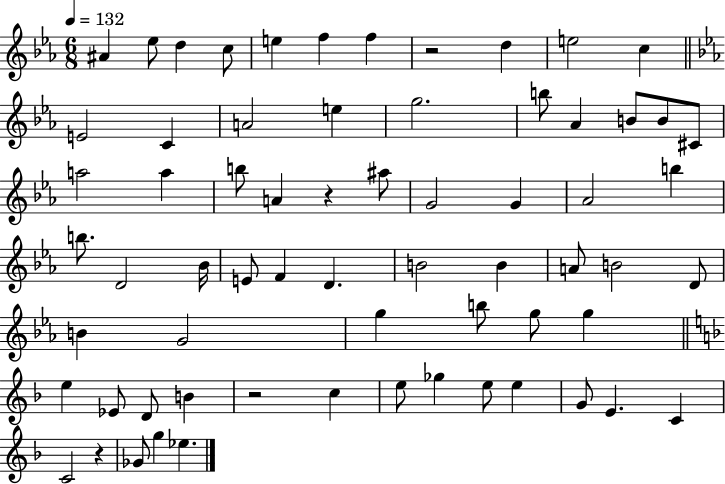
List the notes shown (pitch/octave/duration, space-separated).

A#4/q Eb5/e D5/q C5/e E5/q F5/q F5/q R/h D5/q E5/h C5/q E4/h C4/q A4/h E5/q G5/h. B5/e Ab4/q B4/e B4/e C#4/e A5/h A5/q B5/e A4/q R/q A#5/e G4/h G4/q Ab4/h B5/q B5/e. D4/h Bb4/s E4/e F4/q D4/q. B4/h B4/q A4/e B4/h D4/e B4/q G4/h G5/q B5/e G5/e G5/q E5/q Eb4/e D4/e B4/q R/h C5/q E5/e Gb5/q E5/e E5/q G4/e E4/q. C4/q C4/h R/q Gb4/e G5/q Eb5/q.